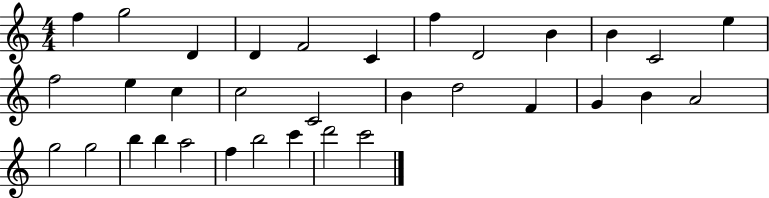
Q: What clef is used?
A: treble